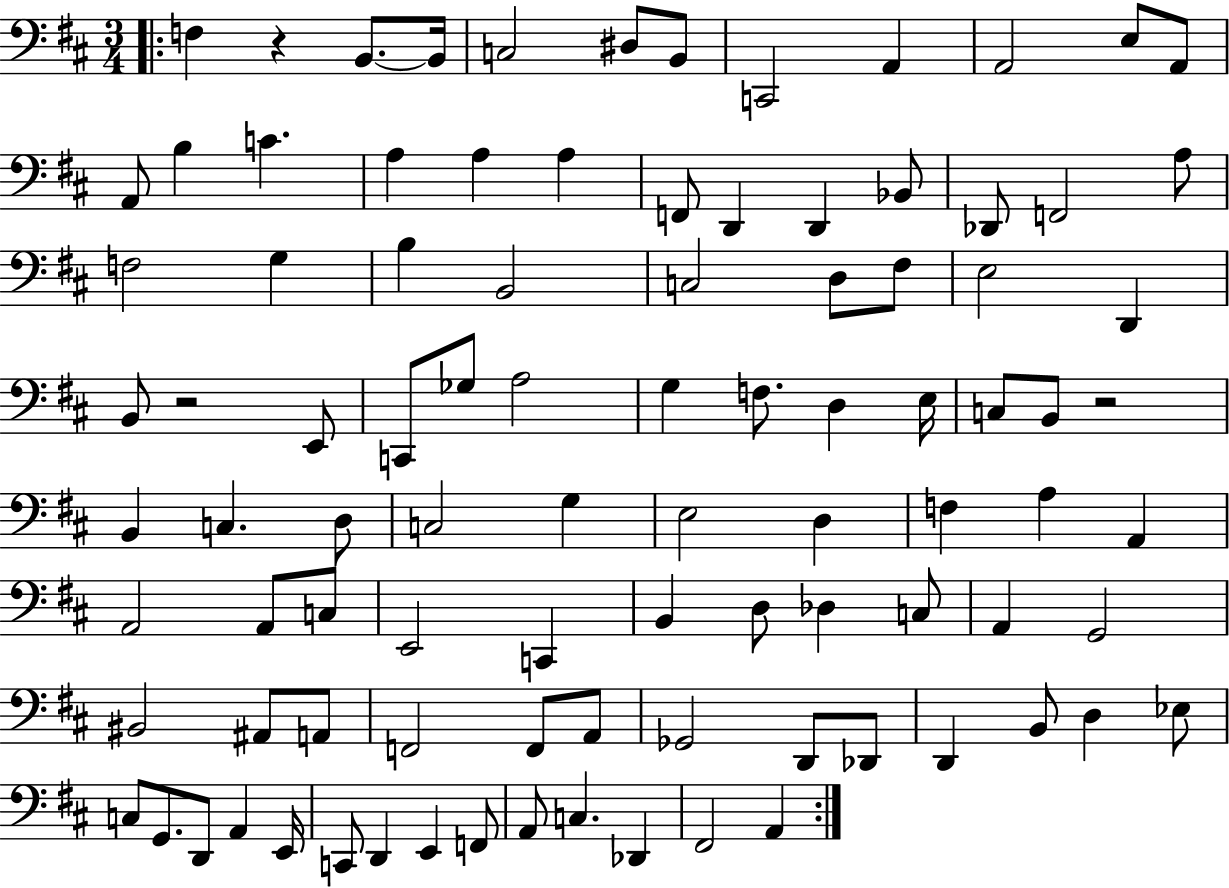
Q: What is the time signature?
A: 3/4